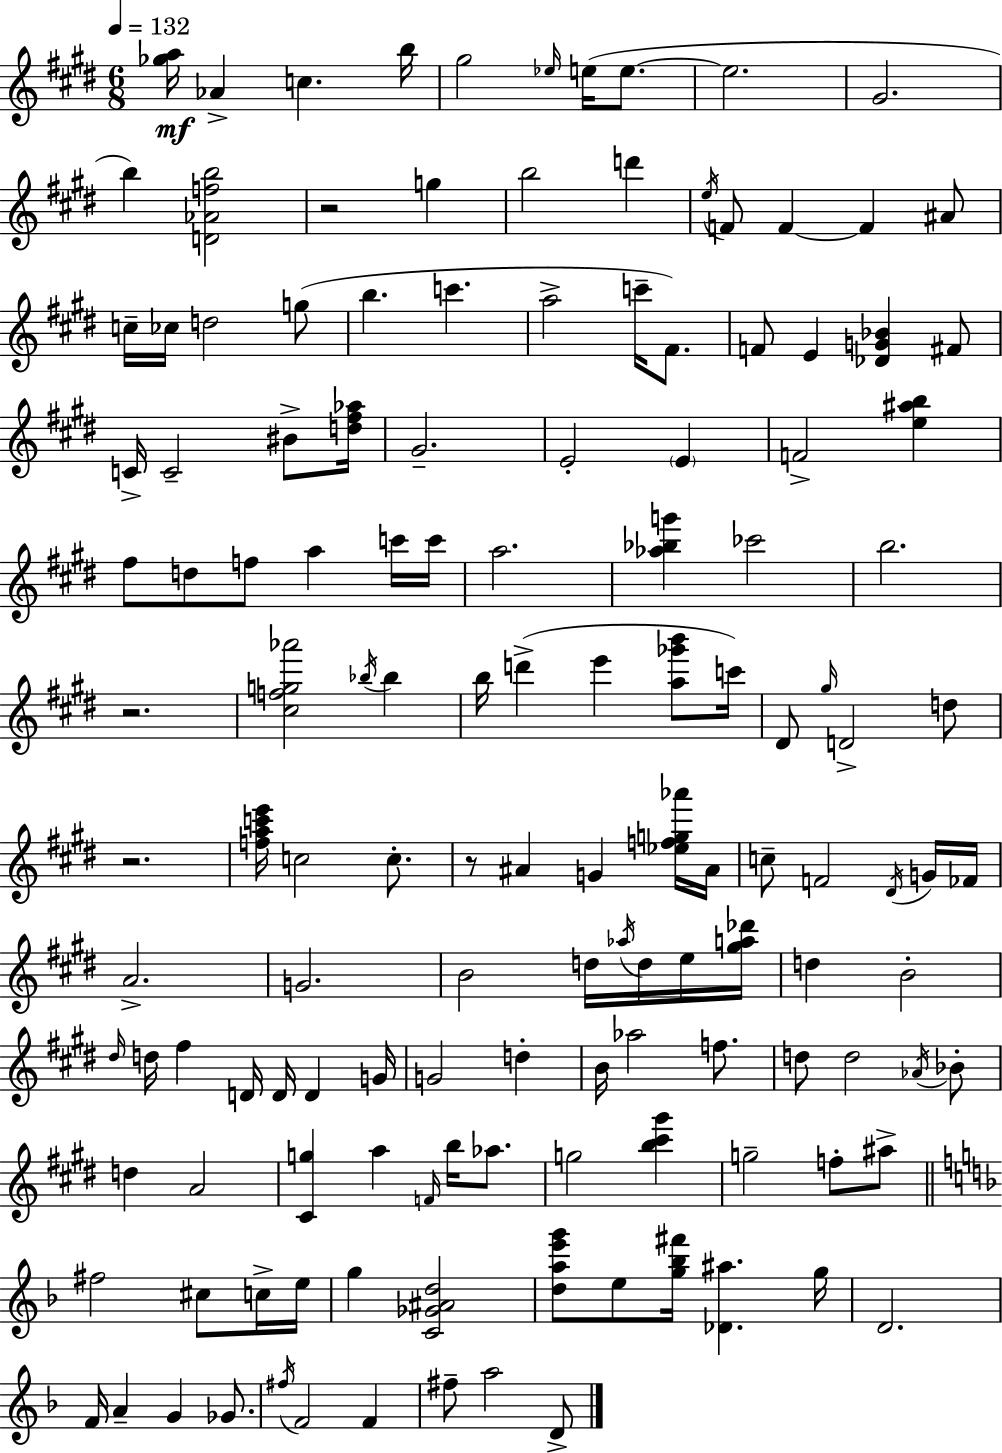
X:1
T:
M:6/8
L:1/8
Q:1/4=132
K:E
!mf![_ga]/2 !accent!_A2 =c3 b/2 | g4 {_e/2} (=e/2 =e3/2- | e6 | G6 |
b2) [=D_A=fb]4 | z4 =g2 | b4 =d'2 | {/e/2} =F =F2- =F2 ^A |
!tenuto!=c/2 _c/2 =d4 (=g | b3 =c'3 | !accent!a4 !tenuto!=c'/2 F3/2) | =F E2 [_D=G_B]2 ^F |
!accent!=C/2 !tenuto!=C4 !accent!^B [=df_a]/2 | !tenuto!G6 | .E4 E2 | !accent!=F4 [e^ab]2 |
f =d =f a2 =c'/2 =c'/2 | a6 | [_a_b=g']2 _c'4 | b6 |
z6 | [c=f=g_a']4 {/_b/2} _b2 | b/2 (!accent!=d'2 e'2 [a_g'b'] =c'/2) | D {g/2} !accent!=D4 =d |
z6 | [=fa=c'e']/2 =c4 .=c3/2 | z ^A2 =G2 [_e=f=g_a']/2 ^A/2 | !tenuto!=c =F4 {/D/2} =G/2 _F/2 |
!accent!A6 | =G6 | B4 =d/2 {/_a/2} =d/2 e/2 [g=a_d']/2 | =d2 .B4 |
{d/2} =d/2 f2 =D/2 =D/2 =D2 =G/2 | =G4 .=d2 | B/2 _a4 =f3/2 | =d =d4 {/_A/2} ._B |
=d2 A4 | [C=g]2 a2 {=F/2} b/2 _a3/2 | =g4 [bc'^g']2 | !tenuto!=g4 .=f !accent!^a ||
K:F
^f4 ^c !accent!=c/2 e/2 | g2 [C_G^Ad]4 | [dae'g'] e [gb^f']/2 [_D^a]3 g/2 | D6 |
F/2 !tenuto!A2 G2 _G3/2 | {/^f/2} =F4 =F2 | !tenuto!^f a4 !accent!D |]